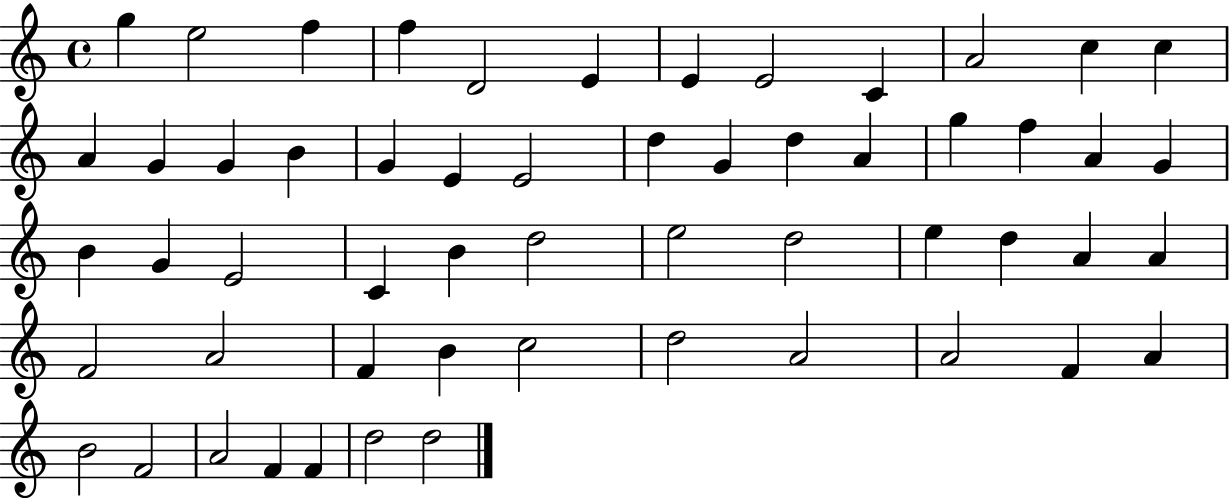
G5/q E5/h F5/q F5/q D4/h E4/q E4/q E4/h C4/q A4/h C5/q C5/q A4/q G4/q G4/q B4/q G4/q E4/q E4/h D5/q G4/q D5/q A4/q G5/q F5/q A4/q G4/q B4/q G4/q E4/h C4/q B4/q D5/h E5/h D5/h E5/q D5/q A4/q A4/q F4/h A4/h F4/q B4/q C5/h D5/h A4/h A4/h F4/q A4/q B4/h F4/h A4/h F4/q F4/q D5/h D5/h